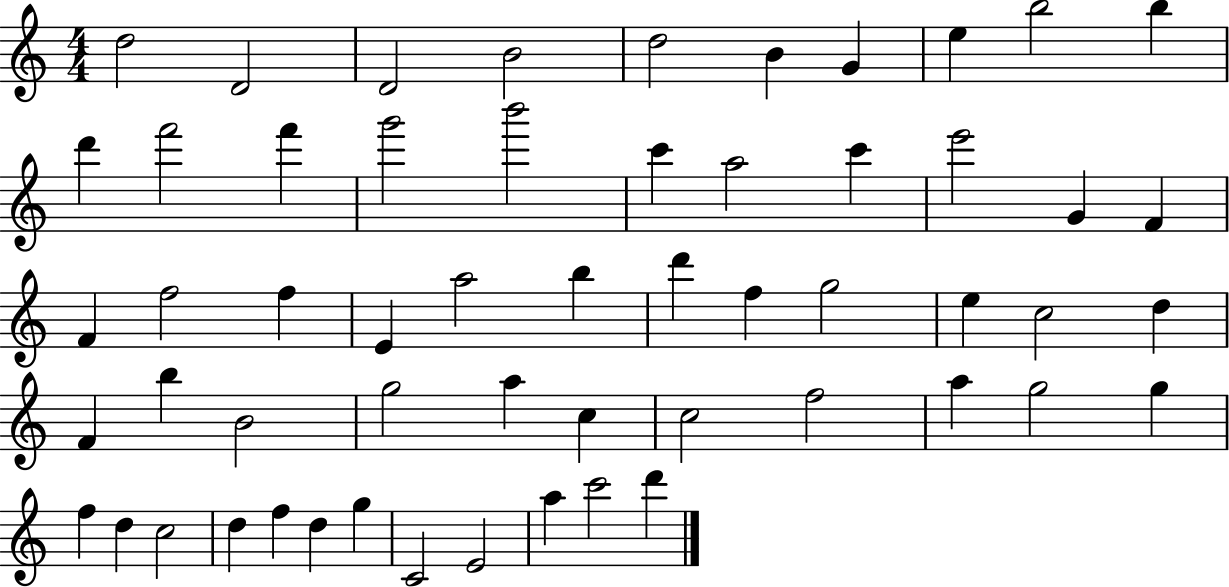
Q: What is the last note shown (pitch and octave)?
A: D6